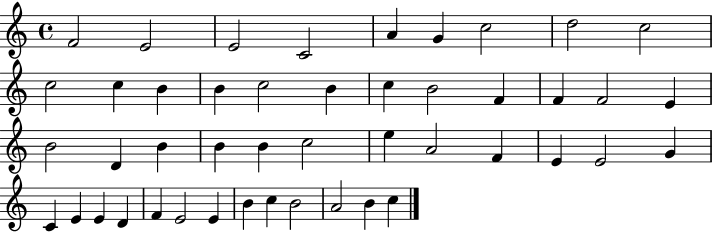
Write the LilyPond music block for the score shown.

{
  \clef treble
  \time 4/4
  \defaultTimeSignature
  \key c \major
  f'2 e'2 | e'2 c'2 | a'4 g'4 c''2 | d''2 c''2 | \break c''2 c''4 b'4 | b'4 c''2 b'4 | c''4 b'2 f'4 | f'4 f'2 e'4 | \break b'2 d'4 b'4 | b'4 b'4 c''2 | e''4 a'2 f'4 | e'4 e'2 g'4 | \break c'4 e'4 e'4 d'4 | f'4 e'2 e'4 | b'4 c''4 b'2 | a'2 b'4 c''4 | \break \bar "|."
}